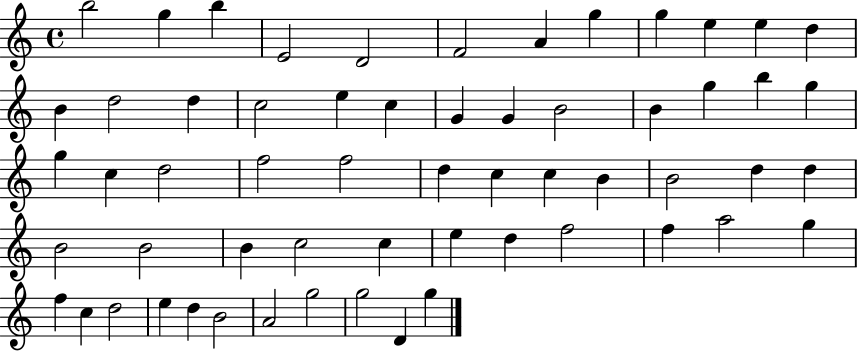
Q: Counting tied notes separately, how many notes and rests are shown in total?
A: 59